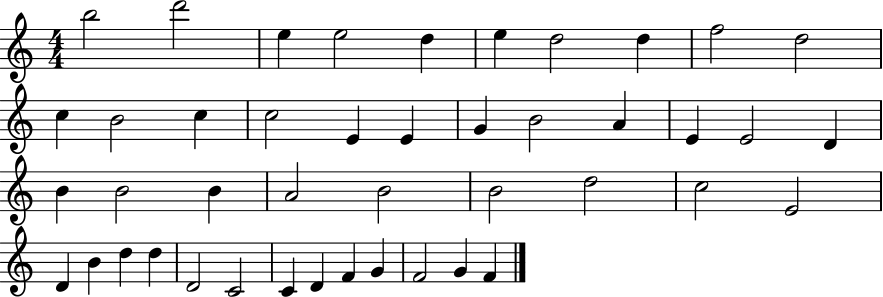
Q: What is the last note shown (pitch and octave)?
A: F4